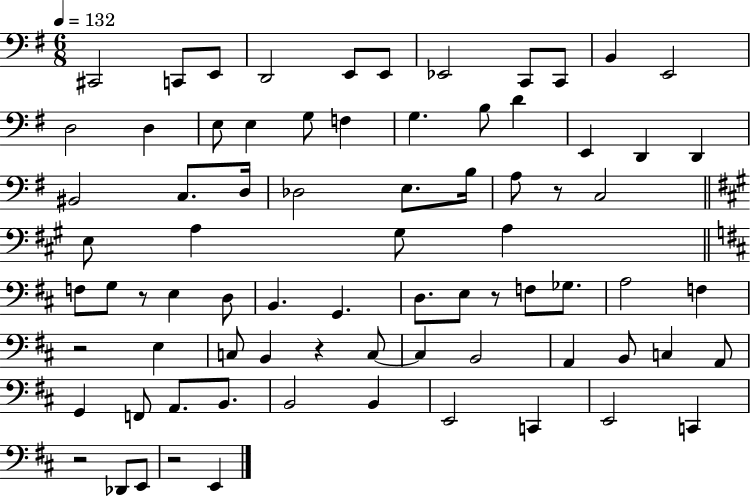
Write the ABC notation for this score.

X:1
T:
M:6/8
L:1/8
Q:1/4=132
K:G clef=bass
^C,,4 =C,, E,, | D,,4 E,, E,, | _E,,4 C,, C,, | B,,2 E,,4 |
D,4 D,2 | E, E,2 G, =F,2 | G,3 B, D2 | E,,2 D,,2 D,,2 |
^B,,4 C,3/2 D,/2 | _D,4 E,3/2 B,/2 | A, z C,4 ||
K:A clef=bass
E, A,2 G, A,2 ||
K:D clef=bass
=F, G, z E,2 D, | B,,3 G,,3 | D,3/2 E, z =F, _G,3/2 | A,4 =F,2 |
z4 E,2 | =C, B,,2 z2 =C,- | =C,2 B,,4 | A,,2 B,, =C,2 A,, |
G,,2 =F,, A,,3/2 B,,3/2 | B,,4 B,,2 | E,,4 =C,,2 | E,,4 =C,,2 |
z4 _D,, E,, | z4 E,,2 |]